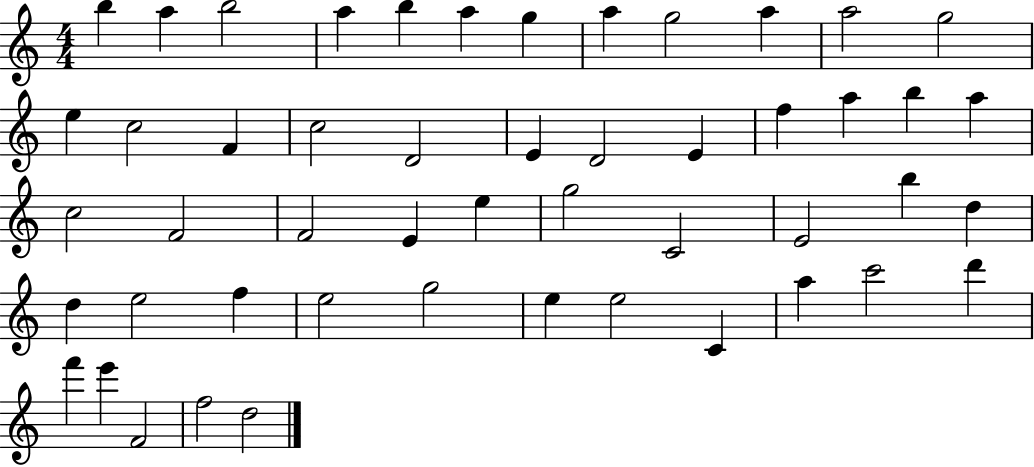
X:1
T:
M:4/4
L:1/8
K:C
b2 a2 b4 | a2 b2 a2 g2 | a2 g4 a2 | a4 g4 |
e2 c4 F2 | c4 D4 | E2 D4 E2 | f2 a2 b2 a2 |
c4 F4 | F4 E2 e2 | g4 C4 | E4 b2 d2 |
d2 e4 f2 | e4 g4 | e2 e4 C2 | a2 c'4 d'2 |
f'2 e'2 F4 | f4 d4 |]